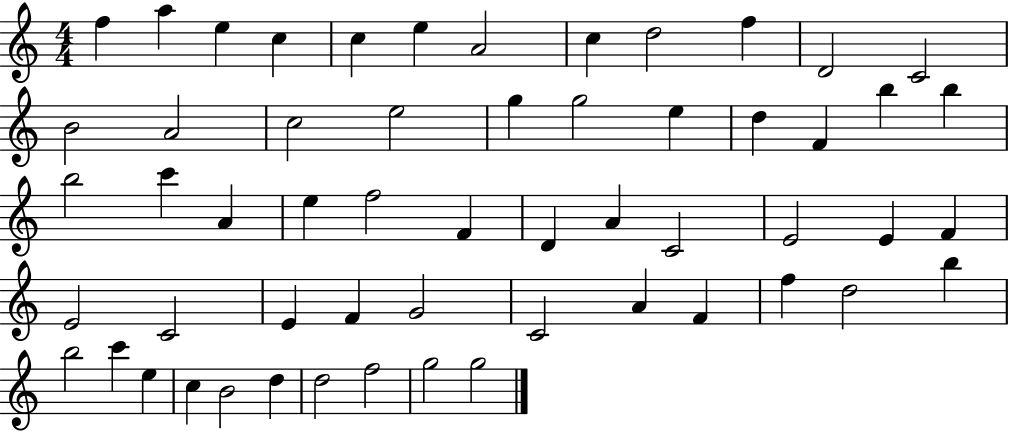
{
  \clef treble
  \numericTimeSignature
  \time 4/4
  \key c \major
  f''4 a''4 e''4 c''4 | c''4 e''4 a'2 | c''4 d''2 f''4 | d'2 c'2 | \break b'2 a'2 | c''2 e''2 | g''4 g''2 e''4 | d''4 f'4 b''4 b''4 | \break b''2 c'''4 a'4 | e''4 f''2 f'4 | d'4 a'4 c'2 | e'2 e'4 f'4 | \break e'2 c'2 | e'4 f'4 g'2 | c'2 a'4 f'4 | f''4 d''2 b''4 | \break b''2 c'''4 e''4 | c''4 b'2 d''4 | d''2 f''2 | g''2 g''2 | \break \bar "|."
}